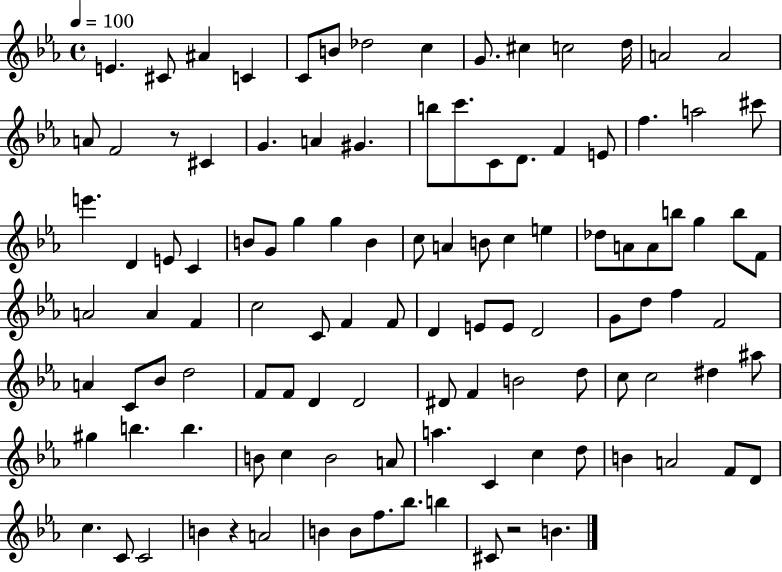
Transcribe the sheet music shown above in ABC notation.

X:1
T:
M:C
L:1/8
Q:1/4=100
K:Eb
=E3 ^C ^A2 =C2 | C =B _d4 c2 | G3/2 ^c2 =c4 d/2 | =A4 =A4 |
=A F4 z ^C2 | G3 =A2 ^G3 | =b c'3/2 C D3/2 F2 =E | f3 =a4 ^c' |
=e'3 D2 =E C2 | =B G g2 g2 =B2 | c =A2 =B c2 =e2 | _d =A =A =b g2 =b F |
=A4 =A2 F2 | c4 C F2 F | D2 =E =E D4 | G d f2 F4 |
=A2 C B d4 | F F D2 D4 | ^D F2 =B4 =d | c c4 ^d2 ^a |
^g2 =b3 =b3 | =B c2 =B4 =A | =a3 C2 c2 d | =B2 =A4 F D |
c3 C C4 | =B2 z2 =A4 | =B2 =B f3/2 _b3/2 =b2 | ^C z4 =B3 |]